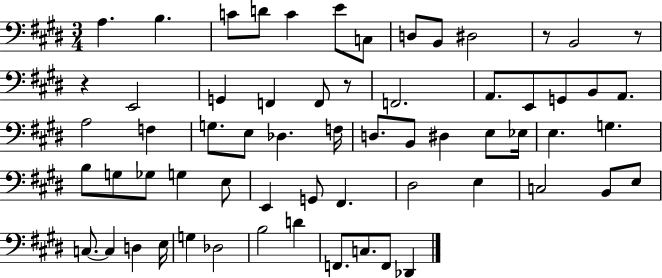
{
  \clef bass
  \numericTimeSignature
  \time 3/4
  \key e \major
  a4. b4. | c'8 d'8 c'4 e'8 c8 | d8 b,8 dis2 | r8 b,2 r8 | \break r4 e,2 | g,4 f,4 f,8 r8 | f,2. | a,8. e,8 g,8 b,8 a,8. | \break a2 f4 | g8. e8 des4. f16 | d8. b,8 dis4 e8 ees16 | e4. g4. | \break b8 g8 ges8 g4 e8 | e,4 g,8 fis,4. | dis2 e4 | c2 b,8 e8 | \break c8.~ c4 d4 e16 | g4 des2 | b2 d'4 | f,8. c8. f,8 des,4 | \break \bar "|."
}